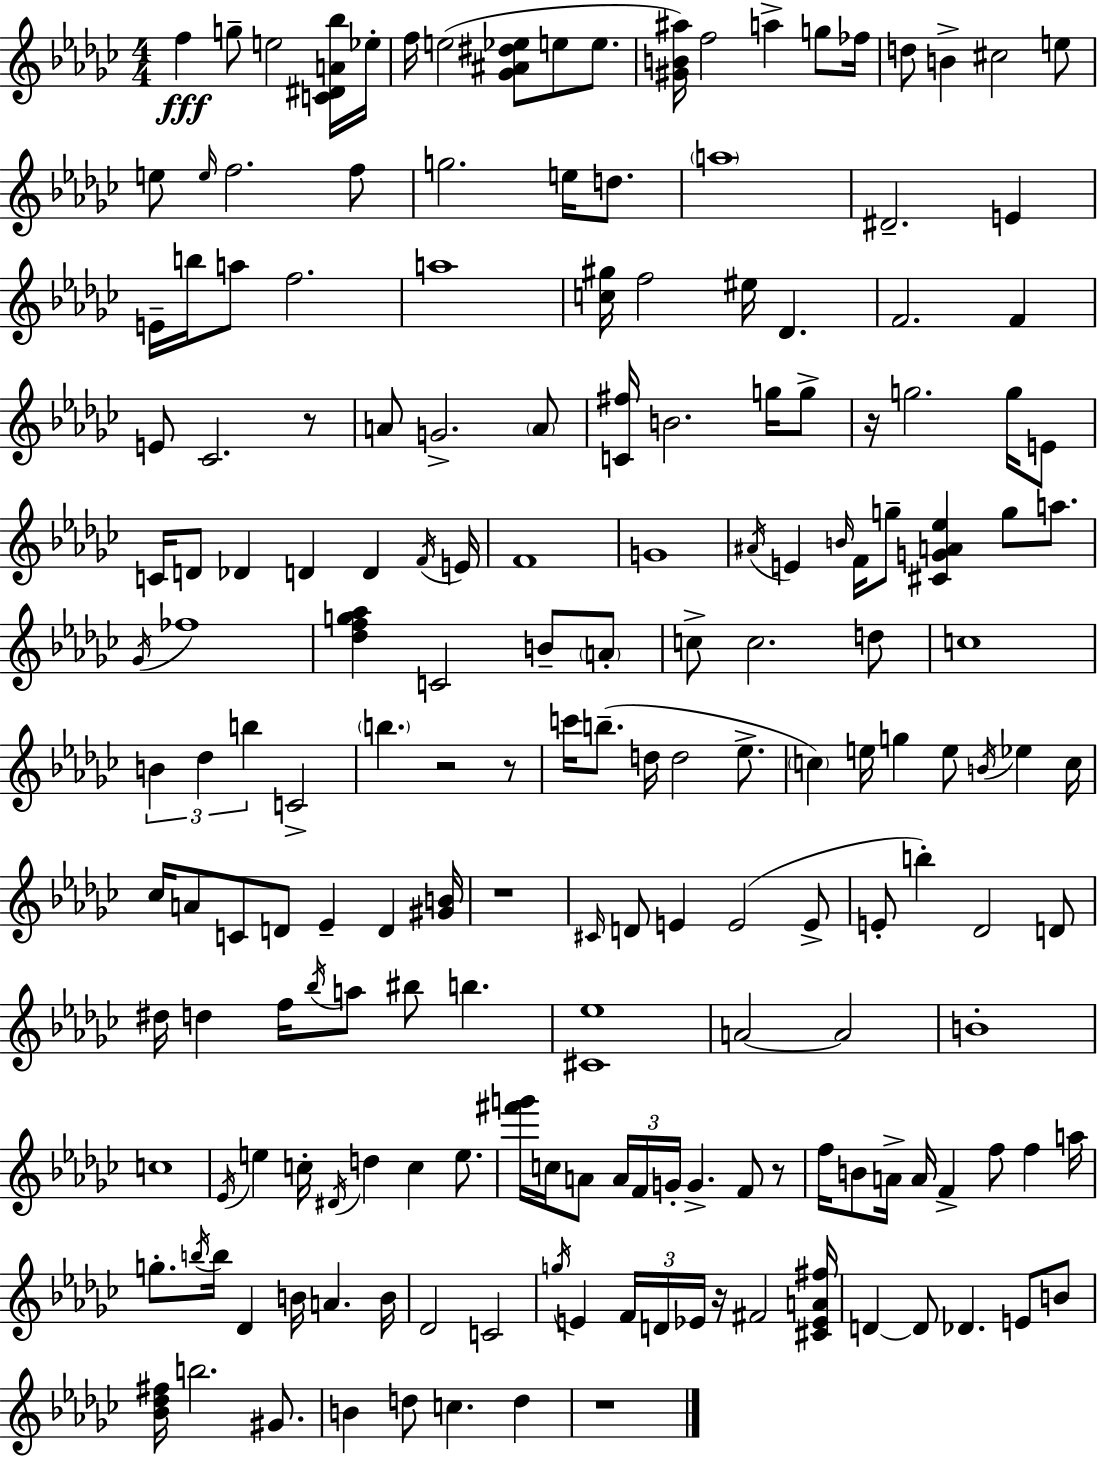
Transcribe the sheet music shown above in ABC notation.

X:1
T:
M:4/4
L:1/8
K:Ebm
!fff!f2 !tenuto!=g =e4 [=C^D=Ab]/2 ._e/2 | f/2 (=e4 [G^A^d_e] =e =e3/2 | [^G=B^a]/2) f4 !accent!=a2 =g _f/2 | =d !accent!=B2 ^c4 =e |
=e {=e/2} f6 f | =g6 =e/2 =d3/2 | =a8 | !tenuto!^D6 =E2 |
!tenuto!=E/2 =b/2 =a f6 | =a8 | [=c^g]/2 f4 ^e/2 D3 | F6 F2 |
=E C6 z | =A !accent!=G6 =A | [=C^f]/2 =B6 =g/2 !accent!=g | z/2 =g6 =g/2 =E |
=C/2 =D _D2 =D2 =D2 {/F/2} =E/2 | F8 | =G8 | {/^A/2} =E2 {=B/2} F/2 !tenuto!=g [^C=G=A_e]2 =g =a3/2 |
{/G/2} _f8 | [df=ga]2 =C4 !tenuto!=B .=A | !accent!=c =c6 =d | =c8 |
(3=B2 d2 =b2 !accent!=C4 | =b3 z4 z | =c'/2 (!tenuto!=b3/2 =d/2 =d4 !accent!e3/2 | =c2) =e/2 =g2 =e {/=B/2} _e2 =c/2 |
c/2 =A =C =D !tenuto!E2 =D2 [^G=B]/2 | z8 | {^C/2} =D =E2 (=E4 !accent!=E | .=E .=b2) D4 =D |
^d/2 =d2 f/2 {/b/2} =a ^b =b3 | [^Ce]8 | =A4- =A4 | .=B8 |
=c8 | {/E/2} =e2 .=c/2 {/^D/2} =d2 =c2 =e3/2 | [^f'=g']/2 =c/2 =A (3=A/2 =F/2 .=G/2 !accent!=G3 =F z | f/2 =B !accent!=A/2 =A/2 !accent!F2 f f2 =a/2 |
.=g3/2 {/=b/2} =b/2 D2 =B/2 =A3 =B/2 | D4 =C4 | {/=g/2} =E2 (3F/2 =D/2 _E/2 z/2 ^F4 [^C_E=A^f]/2 | =D2- =D _D3 =E =B |
[Bd^f]/2 =b6 ^G3/2 | =B2 =d =c3 =d2 | z8 |]